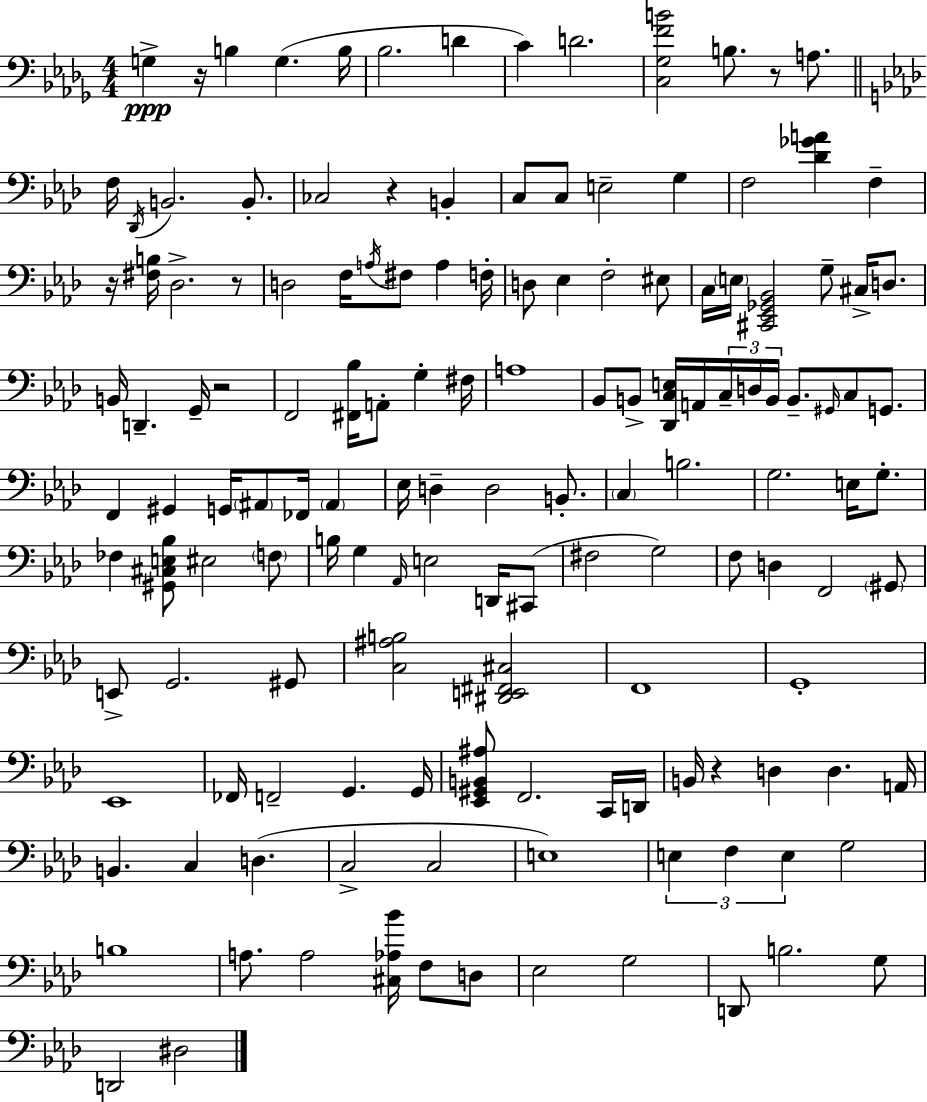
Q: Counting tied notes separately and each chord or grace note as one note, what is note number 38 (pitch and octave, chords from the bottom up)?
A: E3